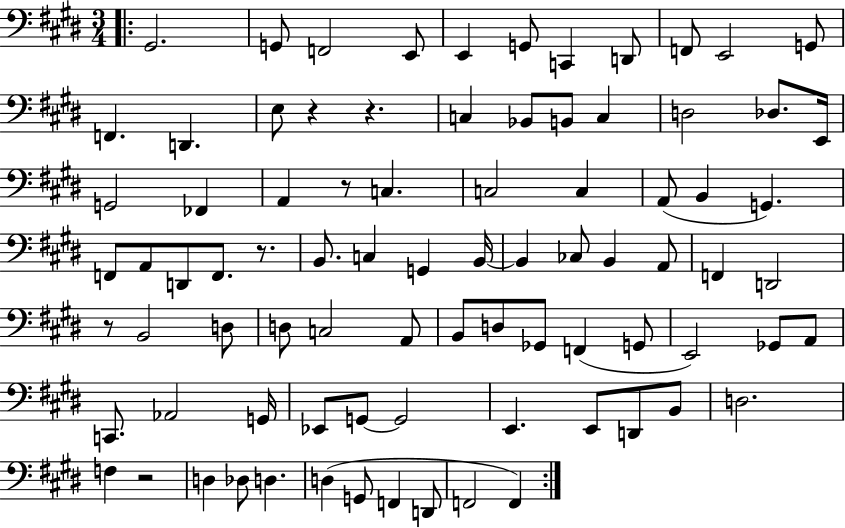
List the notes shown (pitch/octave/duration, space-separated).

G#2/h. G2/e F2/h E2/e E2/q G2/e C2/q D2/e F2/e E2/h G2/e F2/q. D2/q. E3/e R/q R/q. C3/q Bb2/e B2/e C3/q D3/h Db3/e. E2/s G2/h Fb2/q A2/q R/e C3/q. C3/h C3/q A2/e B2/q G2/q. F2/e A2/e D2/e F2/e. R/e. B2/e. C3/q G2/q B2/s B2/q Cb3/e B2/q A2/e F2/q D2/h R/e B2/h D3/e D3/e C3/h A2/e B2/e D3/e Gb2/e F2/q G2/e E2/h Gb2/e A2/e C2/e. Ab2/h G2/s Eb2/e G2/e G2/h E2/q. E2/e D2/e B2/e D3/h. F3/q R/h D3/q Db3/e D3/q. D3/q G2/e F2/q D2/e F2/h F2/q